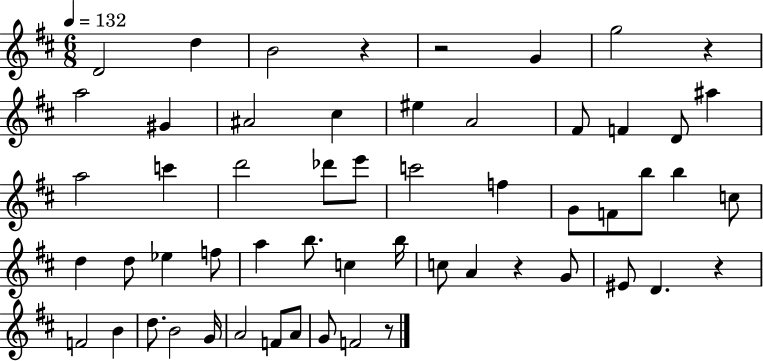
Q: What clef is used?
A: treble